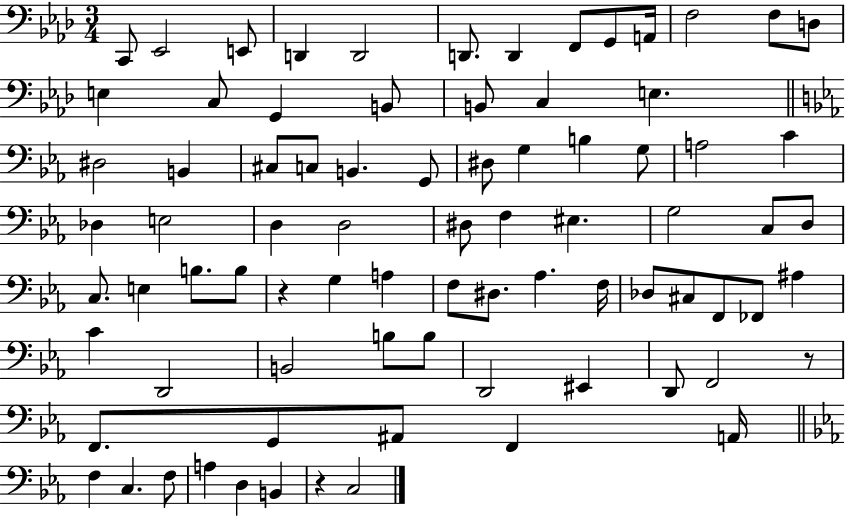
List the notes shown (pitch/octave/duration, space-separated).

C2/e Eb2/h E2/e D2/q D2/h D2/e. D2/q F2/e G2/e A2/s F3/h F3/e D3/e E3/q C3/e G2/q B2/e B2/e C3/q E3/q. D#3/h B2/q C#3/e C3/e B2/q. G2/e D#3/e G3/q B3/q G3/e A3/h C4/q Db3/q E3/h D3/q D3/h D#3/e F3/q E#3/q. G3/h C3/e D3/e C3/e. E3/q B3/e. B3/e R/q G3/q A3/q F3/e D#3/e. Ab3/q. F3/s Db3/e C#3/e F2/e Fb2/e A#3/q C4/q D2/h B2/h B3/e B3/e D2/h E#2/q D2/e F2/h R/e F2/e. G2/e A#2/e F2/q A2/s F3/q C3/q. F3/e A3/q D3/q B2/q R/q C3/h